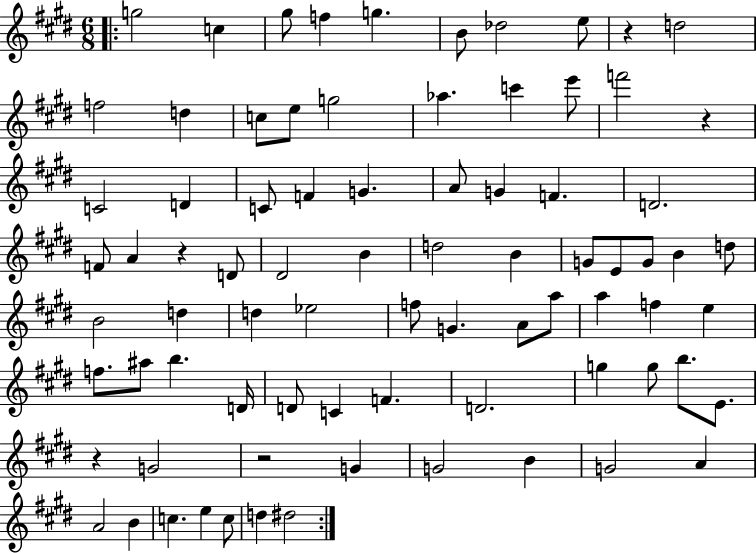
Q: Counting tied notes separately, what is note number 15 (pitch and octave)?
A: Ab5